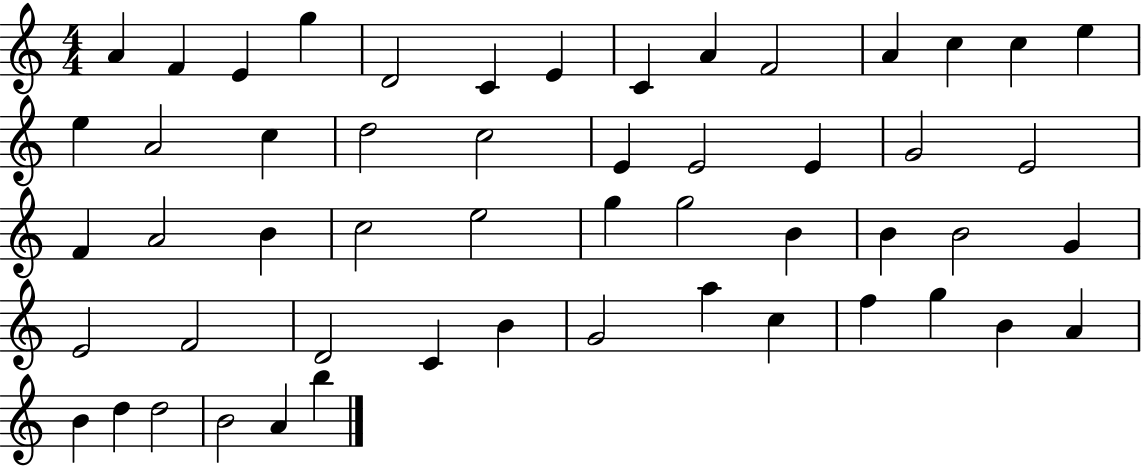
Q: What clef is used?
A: treble